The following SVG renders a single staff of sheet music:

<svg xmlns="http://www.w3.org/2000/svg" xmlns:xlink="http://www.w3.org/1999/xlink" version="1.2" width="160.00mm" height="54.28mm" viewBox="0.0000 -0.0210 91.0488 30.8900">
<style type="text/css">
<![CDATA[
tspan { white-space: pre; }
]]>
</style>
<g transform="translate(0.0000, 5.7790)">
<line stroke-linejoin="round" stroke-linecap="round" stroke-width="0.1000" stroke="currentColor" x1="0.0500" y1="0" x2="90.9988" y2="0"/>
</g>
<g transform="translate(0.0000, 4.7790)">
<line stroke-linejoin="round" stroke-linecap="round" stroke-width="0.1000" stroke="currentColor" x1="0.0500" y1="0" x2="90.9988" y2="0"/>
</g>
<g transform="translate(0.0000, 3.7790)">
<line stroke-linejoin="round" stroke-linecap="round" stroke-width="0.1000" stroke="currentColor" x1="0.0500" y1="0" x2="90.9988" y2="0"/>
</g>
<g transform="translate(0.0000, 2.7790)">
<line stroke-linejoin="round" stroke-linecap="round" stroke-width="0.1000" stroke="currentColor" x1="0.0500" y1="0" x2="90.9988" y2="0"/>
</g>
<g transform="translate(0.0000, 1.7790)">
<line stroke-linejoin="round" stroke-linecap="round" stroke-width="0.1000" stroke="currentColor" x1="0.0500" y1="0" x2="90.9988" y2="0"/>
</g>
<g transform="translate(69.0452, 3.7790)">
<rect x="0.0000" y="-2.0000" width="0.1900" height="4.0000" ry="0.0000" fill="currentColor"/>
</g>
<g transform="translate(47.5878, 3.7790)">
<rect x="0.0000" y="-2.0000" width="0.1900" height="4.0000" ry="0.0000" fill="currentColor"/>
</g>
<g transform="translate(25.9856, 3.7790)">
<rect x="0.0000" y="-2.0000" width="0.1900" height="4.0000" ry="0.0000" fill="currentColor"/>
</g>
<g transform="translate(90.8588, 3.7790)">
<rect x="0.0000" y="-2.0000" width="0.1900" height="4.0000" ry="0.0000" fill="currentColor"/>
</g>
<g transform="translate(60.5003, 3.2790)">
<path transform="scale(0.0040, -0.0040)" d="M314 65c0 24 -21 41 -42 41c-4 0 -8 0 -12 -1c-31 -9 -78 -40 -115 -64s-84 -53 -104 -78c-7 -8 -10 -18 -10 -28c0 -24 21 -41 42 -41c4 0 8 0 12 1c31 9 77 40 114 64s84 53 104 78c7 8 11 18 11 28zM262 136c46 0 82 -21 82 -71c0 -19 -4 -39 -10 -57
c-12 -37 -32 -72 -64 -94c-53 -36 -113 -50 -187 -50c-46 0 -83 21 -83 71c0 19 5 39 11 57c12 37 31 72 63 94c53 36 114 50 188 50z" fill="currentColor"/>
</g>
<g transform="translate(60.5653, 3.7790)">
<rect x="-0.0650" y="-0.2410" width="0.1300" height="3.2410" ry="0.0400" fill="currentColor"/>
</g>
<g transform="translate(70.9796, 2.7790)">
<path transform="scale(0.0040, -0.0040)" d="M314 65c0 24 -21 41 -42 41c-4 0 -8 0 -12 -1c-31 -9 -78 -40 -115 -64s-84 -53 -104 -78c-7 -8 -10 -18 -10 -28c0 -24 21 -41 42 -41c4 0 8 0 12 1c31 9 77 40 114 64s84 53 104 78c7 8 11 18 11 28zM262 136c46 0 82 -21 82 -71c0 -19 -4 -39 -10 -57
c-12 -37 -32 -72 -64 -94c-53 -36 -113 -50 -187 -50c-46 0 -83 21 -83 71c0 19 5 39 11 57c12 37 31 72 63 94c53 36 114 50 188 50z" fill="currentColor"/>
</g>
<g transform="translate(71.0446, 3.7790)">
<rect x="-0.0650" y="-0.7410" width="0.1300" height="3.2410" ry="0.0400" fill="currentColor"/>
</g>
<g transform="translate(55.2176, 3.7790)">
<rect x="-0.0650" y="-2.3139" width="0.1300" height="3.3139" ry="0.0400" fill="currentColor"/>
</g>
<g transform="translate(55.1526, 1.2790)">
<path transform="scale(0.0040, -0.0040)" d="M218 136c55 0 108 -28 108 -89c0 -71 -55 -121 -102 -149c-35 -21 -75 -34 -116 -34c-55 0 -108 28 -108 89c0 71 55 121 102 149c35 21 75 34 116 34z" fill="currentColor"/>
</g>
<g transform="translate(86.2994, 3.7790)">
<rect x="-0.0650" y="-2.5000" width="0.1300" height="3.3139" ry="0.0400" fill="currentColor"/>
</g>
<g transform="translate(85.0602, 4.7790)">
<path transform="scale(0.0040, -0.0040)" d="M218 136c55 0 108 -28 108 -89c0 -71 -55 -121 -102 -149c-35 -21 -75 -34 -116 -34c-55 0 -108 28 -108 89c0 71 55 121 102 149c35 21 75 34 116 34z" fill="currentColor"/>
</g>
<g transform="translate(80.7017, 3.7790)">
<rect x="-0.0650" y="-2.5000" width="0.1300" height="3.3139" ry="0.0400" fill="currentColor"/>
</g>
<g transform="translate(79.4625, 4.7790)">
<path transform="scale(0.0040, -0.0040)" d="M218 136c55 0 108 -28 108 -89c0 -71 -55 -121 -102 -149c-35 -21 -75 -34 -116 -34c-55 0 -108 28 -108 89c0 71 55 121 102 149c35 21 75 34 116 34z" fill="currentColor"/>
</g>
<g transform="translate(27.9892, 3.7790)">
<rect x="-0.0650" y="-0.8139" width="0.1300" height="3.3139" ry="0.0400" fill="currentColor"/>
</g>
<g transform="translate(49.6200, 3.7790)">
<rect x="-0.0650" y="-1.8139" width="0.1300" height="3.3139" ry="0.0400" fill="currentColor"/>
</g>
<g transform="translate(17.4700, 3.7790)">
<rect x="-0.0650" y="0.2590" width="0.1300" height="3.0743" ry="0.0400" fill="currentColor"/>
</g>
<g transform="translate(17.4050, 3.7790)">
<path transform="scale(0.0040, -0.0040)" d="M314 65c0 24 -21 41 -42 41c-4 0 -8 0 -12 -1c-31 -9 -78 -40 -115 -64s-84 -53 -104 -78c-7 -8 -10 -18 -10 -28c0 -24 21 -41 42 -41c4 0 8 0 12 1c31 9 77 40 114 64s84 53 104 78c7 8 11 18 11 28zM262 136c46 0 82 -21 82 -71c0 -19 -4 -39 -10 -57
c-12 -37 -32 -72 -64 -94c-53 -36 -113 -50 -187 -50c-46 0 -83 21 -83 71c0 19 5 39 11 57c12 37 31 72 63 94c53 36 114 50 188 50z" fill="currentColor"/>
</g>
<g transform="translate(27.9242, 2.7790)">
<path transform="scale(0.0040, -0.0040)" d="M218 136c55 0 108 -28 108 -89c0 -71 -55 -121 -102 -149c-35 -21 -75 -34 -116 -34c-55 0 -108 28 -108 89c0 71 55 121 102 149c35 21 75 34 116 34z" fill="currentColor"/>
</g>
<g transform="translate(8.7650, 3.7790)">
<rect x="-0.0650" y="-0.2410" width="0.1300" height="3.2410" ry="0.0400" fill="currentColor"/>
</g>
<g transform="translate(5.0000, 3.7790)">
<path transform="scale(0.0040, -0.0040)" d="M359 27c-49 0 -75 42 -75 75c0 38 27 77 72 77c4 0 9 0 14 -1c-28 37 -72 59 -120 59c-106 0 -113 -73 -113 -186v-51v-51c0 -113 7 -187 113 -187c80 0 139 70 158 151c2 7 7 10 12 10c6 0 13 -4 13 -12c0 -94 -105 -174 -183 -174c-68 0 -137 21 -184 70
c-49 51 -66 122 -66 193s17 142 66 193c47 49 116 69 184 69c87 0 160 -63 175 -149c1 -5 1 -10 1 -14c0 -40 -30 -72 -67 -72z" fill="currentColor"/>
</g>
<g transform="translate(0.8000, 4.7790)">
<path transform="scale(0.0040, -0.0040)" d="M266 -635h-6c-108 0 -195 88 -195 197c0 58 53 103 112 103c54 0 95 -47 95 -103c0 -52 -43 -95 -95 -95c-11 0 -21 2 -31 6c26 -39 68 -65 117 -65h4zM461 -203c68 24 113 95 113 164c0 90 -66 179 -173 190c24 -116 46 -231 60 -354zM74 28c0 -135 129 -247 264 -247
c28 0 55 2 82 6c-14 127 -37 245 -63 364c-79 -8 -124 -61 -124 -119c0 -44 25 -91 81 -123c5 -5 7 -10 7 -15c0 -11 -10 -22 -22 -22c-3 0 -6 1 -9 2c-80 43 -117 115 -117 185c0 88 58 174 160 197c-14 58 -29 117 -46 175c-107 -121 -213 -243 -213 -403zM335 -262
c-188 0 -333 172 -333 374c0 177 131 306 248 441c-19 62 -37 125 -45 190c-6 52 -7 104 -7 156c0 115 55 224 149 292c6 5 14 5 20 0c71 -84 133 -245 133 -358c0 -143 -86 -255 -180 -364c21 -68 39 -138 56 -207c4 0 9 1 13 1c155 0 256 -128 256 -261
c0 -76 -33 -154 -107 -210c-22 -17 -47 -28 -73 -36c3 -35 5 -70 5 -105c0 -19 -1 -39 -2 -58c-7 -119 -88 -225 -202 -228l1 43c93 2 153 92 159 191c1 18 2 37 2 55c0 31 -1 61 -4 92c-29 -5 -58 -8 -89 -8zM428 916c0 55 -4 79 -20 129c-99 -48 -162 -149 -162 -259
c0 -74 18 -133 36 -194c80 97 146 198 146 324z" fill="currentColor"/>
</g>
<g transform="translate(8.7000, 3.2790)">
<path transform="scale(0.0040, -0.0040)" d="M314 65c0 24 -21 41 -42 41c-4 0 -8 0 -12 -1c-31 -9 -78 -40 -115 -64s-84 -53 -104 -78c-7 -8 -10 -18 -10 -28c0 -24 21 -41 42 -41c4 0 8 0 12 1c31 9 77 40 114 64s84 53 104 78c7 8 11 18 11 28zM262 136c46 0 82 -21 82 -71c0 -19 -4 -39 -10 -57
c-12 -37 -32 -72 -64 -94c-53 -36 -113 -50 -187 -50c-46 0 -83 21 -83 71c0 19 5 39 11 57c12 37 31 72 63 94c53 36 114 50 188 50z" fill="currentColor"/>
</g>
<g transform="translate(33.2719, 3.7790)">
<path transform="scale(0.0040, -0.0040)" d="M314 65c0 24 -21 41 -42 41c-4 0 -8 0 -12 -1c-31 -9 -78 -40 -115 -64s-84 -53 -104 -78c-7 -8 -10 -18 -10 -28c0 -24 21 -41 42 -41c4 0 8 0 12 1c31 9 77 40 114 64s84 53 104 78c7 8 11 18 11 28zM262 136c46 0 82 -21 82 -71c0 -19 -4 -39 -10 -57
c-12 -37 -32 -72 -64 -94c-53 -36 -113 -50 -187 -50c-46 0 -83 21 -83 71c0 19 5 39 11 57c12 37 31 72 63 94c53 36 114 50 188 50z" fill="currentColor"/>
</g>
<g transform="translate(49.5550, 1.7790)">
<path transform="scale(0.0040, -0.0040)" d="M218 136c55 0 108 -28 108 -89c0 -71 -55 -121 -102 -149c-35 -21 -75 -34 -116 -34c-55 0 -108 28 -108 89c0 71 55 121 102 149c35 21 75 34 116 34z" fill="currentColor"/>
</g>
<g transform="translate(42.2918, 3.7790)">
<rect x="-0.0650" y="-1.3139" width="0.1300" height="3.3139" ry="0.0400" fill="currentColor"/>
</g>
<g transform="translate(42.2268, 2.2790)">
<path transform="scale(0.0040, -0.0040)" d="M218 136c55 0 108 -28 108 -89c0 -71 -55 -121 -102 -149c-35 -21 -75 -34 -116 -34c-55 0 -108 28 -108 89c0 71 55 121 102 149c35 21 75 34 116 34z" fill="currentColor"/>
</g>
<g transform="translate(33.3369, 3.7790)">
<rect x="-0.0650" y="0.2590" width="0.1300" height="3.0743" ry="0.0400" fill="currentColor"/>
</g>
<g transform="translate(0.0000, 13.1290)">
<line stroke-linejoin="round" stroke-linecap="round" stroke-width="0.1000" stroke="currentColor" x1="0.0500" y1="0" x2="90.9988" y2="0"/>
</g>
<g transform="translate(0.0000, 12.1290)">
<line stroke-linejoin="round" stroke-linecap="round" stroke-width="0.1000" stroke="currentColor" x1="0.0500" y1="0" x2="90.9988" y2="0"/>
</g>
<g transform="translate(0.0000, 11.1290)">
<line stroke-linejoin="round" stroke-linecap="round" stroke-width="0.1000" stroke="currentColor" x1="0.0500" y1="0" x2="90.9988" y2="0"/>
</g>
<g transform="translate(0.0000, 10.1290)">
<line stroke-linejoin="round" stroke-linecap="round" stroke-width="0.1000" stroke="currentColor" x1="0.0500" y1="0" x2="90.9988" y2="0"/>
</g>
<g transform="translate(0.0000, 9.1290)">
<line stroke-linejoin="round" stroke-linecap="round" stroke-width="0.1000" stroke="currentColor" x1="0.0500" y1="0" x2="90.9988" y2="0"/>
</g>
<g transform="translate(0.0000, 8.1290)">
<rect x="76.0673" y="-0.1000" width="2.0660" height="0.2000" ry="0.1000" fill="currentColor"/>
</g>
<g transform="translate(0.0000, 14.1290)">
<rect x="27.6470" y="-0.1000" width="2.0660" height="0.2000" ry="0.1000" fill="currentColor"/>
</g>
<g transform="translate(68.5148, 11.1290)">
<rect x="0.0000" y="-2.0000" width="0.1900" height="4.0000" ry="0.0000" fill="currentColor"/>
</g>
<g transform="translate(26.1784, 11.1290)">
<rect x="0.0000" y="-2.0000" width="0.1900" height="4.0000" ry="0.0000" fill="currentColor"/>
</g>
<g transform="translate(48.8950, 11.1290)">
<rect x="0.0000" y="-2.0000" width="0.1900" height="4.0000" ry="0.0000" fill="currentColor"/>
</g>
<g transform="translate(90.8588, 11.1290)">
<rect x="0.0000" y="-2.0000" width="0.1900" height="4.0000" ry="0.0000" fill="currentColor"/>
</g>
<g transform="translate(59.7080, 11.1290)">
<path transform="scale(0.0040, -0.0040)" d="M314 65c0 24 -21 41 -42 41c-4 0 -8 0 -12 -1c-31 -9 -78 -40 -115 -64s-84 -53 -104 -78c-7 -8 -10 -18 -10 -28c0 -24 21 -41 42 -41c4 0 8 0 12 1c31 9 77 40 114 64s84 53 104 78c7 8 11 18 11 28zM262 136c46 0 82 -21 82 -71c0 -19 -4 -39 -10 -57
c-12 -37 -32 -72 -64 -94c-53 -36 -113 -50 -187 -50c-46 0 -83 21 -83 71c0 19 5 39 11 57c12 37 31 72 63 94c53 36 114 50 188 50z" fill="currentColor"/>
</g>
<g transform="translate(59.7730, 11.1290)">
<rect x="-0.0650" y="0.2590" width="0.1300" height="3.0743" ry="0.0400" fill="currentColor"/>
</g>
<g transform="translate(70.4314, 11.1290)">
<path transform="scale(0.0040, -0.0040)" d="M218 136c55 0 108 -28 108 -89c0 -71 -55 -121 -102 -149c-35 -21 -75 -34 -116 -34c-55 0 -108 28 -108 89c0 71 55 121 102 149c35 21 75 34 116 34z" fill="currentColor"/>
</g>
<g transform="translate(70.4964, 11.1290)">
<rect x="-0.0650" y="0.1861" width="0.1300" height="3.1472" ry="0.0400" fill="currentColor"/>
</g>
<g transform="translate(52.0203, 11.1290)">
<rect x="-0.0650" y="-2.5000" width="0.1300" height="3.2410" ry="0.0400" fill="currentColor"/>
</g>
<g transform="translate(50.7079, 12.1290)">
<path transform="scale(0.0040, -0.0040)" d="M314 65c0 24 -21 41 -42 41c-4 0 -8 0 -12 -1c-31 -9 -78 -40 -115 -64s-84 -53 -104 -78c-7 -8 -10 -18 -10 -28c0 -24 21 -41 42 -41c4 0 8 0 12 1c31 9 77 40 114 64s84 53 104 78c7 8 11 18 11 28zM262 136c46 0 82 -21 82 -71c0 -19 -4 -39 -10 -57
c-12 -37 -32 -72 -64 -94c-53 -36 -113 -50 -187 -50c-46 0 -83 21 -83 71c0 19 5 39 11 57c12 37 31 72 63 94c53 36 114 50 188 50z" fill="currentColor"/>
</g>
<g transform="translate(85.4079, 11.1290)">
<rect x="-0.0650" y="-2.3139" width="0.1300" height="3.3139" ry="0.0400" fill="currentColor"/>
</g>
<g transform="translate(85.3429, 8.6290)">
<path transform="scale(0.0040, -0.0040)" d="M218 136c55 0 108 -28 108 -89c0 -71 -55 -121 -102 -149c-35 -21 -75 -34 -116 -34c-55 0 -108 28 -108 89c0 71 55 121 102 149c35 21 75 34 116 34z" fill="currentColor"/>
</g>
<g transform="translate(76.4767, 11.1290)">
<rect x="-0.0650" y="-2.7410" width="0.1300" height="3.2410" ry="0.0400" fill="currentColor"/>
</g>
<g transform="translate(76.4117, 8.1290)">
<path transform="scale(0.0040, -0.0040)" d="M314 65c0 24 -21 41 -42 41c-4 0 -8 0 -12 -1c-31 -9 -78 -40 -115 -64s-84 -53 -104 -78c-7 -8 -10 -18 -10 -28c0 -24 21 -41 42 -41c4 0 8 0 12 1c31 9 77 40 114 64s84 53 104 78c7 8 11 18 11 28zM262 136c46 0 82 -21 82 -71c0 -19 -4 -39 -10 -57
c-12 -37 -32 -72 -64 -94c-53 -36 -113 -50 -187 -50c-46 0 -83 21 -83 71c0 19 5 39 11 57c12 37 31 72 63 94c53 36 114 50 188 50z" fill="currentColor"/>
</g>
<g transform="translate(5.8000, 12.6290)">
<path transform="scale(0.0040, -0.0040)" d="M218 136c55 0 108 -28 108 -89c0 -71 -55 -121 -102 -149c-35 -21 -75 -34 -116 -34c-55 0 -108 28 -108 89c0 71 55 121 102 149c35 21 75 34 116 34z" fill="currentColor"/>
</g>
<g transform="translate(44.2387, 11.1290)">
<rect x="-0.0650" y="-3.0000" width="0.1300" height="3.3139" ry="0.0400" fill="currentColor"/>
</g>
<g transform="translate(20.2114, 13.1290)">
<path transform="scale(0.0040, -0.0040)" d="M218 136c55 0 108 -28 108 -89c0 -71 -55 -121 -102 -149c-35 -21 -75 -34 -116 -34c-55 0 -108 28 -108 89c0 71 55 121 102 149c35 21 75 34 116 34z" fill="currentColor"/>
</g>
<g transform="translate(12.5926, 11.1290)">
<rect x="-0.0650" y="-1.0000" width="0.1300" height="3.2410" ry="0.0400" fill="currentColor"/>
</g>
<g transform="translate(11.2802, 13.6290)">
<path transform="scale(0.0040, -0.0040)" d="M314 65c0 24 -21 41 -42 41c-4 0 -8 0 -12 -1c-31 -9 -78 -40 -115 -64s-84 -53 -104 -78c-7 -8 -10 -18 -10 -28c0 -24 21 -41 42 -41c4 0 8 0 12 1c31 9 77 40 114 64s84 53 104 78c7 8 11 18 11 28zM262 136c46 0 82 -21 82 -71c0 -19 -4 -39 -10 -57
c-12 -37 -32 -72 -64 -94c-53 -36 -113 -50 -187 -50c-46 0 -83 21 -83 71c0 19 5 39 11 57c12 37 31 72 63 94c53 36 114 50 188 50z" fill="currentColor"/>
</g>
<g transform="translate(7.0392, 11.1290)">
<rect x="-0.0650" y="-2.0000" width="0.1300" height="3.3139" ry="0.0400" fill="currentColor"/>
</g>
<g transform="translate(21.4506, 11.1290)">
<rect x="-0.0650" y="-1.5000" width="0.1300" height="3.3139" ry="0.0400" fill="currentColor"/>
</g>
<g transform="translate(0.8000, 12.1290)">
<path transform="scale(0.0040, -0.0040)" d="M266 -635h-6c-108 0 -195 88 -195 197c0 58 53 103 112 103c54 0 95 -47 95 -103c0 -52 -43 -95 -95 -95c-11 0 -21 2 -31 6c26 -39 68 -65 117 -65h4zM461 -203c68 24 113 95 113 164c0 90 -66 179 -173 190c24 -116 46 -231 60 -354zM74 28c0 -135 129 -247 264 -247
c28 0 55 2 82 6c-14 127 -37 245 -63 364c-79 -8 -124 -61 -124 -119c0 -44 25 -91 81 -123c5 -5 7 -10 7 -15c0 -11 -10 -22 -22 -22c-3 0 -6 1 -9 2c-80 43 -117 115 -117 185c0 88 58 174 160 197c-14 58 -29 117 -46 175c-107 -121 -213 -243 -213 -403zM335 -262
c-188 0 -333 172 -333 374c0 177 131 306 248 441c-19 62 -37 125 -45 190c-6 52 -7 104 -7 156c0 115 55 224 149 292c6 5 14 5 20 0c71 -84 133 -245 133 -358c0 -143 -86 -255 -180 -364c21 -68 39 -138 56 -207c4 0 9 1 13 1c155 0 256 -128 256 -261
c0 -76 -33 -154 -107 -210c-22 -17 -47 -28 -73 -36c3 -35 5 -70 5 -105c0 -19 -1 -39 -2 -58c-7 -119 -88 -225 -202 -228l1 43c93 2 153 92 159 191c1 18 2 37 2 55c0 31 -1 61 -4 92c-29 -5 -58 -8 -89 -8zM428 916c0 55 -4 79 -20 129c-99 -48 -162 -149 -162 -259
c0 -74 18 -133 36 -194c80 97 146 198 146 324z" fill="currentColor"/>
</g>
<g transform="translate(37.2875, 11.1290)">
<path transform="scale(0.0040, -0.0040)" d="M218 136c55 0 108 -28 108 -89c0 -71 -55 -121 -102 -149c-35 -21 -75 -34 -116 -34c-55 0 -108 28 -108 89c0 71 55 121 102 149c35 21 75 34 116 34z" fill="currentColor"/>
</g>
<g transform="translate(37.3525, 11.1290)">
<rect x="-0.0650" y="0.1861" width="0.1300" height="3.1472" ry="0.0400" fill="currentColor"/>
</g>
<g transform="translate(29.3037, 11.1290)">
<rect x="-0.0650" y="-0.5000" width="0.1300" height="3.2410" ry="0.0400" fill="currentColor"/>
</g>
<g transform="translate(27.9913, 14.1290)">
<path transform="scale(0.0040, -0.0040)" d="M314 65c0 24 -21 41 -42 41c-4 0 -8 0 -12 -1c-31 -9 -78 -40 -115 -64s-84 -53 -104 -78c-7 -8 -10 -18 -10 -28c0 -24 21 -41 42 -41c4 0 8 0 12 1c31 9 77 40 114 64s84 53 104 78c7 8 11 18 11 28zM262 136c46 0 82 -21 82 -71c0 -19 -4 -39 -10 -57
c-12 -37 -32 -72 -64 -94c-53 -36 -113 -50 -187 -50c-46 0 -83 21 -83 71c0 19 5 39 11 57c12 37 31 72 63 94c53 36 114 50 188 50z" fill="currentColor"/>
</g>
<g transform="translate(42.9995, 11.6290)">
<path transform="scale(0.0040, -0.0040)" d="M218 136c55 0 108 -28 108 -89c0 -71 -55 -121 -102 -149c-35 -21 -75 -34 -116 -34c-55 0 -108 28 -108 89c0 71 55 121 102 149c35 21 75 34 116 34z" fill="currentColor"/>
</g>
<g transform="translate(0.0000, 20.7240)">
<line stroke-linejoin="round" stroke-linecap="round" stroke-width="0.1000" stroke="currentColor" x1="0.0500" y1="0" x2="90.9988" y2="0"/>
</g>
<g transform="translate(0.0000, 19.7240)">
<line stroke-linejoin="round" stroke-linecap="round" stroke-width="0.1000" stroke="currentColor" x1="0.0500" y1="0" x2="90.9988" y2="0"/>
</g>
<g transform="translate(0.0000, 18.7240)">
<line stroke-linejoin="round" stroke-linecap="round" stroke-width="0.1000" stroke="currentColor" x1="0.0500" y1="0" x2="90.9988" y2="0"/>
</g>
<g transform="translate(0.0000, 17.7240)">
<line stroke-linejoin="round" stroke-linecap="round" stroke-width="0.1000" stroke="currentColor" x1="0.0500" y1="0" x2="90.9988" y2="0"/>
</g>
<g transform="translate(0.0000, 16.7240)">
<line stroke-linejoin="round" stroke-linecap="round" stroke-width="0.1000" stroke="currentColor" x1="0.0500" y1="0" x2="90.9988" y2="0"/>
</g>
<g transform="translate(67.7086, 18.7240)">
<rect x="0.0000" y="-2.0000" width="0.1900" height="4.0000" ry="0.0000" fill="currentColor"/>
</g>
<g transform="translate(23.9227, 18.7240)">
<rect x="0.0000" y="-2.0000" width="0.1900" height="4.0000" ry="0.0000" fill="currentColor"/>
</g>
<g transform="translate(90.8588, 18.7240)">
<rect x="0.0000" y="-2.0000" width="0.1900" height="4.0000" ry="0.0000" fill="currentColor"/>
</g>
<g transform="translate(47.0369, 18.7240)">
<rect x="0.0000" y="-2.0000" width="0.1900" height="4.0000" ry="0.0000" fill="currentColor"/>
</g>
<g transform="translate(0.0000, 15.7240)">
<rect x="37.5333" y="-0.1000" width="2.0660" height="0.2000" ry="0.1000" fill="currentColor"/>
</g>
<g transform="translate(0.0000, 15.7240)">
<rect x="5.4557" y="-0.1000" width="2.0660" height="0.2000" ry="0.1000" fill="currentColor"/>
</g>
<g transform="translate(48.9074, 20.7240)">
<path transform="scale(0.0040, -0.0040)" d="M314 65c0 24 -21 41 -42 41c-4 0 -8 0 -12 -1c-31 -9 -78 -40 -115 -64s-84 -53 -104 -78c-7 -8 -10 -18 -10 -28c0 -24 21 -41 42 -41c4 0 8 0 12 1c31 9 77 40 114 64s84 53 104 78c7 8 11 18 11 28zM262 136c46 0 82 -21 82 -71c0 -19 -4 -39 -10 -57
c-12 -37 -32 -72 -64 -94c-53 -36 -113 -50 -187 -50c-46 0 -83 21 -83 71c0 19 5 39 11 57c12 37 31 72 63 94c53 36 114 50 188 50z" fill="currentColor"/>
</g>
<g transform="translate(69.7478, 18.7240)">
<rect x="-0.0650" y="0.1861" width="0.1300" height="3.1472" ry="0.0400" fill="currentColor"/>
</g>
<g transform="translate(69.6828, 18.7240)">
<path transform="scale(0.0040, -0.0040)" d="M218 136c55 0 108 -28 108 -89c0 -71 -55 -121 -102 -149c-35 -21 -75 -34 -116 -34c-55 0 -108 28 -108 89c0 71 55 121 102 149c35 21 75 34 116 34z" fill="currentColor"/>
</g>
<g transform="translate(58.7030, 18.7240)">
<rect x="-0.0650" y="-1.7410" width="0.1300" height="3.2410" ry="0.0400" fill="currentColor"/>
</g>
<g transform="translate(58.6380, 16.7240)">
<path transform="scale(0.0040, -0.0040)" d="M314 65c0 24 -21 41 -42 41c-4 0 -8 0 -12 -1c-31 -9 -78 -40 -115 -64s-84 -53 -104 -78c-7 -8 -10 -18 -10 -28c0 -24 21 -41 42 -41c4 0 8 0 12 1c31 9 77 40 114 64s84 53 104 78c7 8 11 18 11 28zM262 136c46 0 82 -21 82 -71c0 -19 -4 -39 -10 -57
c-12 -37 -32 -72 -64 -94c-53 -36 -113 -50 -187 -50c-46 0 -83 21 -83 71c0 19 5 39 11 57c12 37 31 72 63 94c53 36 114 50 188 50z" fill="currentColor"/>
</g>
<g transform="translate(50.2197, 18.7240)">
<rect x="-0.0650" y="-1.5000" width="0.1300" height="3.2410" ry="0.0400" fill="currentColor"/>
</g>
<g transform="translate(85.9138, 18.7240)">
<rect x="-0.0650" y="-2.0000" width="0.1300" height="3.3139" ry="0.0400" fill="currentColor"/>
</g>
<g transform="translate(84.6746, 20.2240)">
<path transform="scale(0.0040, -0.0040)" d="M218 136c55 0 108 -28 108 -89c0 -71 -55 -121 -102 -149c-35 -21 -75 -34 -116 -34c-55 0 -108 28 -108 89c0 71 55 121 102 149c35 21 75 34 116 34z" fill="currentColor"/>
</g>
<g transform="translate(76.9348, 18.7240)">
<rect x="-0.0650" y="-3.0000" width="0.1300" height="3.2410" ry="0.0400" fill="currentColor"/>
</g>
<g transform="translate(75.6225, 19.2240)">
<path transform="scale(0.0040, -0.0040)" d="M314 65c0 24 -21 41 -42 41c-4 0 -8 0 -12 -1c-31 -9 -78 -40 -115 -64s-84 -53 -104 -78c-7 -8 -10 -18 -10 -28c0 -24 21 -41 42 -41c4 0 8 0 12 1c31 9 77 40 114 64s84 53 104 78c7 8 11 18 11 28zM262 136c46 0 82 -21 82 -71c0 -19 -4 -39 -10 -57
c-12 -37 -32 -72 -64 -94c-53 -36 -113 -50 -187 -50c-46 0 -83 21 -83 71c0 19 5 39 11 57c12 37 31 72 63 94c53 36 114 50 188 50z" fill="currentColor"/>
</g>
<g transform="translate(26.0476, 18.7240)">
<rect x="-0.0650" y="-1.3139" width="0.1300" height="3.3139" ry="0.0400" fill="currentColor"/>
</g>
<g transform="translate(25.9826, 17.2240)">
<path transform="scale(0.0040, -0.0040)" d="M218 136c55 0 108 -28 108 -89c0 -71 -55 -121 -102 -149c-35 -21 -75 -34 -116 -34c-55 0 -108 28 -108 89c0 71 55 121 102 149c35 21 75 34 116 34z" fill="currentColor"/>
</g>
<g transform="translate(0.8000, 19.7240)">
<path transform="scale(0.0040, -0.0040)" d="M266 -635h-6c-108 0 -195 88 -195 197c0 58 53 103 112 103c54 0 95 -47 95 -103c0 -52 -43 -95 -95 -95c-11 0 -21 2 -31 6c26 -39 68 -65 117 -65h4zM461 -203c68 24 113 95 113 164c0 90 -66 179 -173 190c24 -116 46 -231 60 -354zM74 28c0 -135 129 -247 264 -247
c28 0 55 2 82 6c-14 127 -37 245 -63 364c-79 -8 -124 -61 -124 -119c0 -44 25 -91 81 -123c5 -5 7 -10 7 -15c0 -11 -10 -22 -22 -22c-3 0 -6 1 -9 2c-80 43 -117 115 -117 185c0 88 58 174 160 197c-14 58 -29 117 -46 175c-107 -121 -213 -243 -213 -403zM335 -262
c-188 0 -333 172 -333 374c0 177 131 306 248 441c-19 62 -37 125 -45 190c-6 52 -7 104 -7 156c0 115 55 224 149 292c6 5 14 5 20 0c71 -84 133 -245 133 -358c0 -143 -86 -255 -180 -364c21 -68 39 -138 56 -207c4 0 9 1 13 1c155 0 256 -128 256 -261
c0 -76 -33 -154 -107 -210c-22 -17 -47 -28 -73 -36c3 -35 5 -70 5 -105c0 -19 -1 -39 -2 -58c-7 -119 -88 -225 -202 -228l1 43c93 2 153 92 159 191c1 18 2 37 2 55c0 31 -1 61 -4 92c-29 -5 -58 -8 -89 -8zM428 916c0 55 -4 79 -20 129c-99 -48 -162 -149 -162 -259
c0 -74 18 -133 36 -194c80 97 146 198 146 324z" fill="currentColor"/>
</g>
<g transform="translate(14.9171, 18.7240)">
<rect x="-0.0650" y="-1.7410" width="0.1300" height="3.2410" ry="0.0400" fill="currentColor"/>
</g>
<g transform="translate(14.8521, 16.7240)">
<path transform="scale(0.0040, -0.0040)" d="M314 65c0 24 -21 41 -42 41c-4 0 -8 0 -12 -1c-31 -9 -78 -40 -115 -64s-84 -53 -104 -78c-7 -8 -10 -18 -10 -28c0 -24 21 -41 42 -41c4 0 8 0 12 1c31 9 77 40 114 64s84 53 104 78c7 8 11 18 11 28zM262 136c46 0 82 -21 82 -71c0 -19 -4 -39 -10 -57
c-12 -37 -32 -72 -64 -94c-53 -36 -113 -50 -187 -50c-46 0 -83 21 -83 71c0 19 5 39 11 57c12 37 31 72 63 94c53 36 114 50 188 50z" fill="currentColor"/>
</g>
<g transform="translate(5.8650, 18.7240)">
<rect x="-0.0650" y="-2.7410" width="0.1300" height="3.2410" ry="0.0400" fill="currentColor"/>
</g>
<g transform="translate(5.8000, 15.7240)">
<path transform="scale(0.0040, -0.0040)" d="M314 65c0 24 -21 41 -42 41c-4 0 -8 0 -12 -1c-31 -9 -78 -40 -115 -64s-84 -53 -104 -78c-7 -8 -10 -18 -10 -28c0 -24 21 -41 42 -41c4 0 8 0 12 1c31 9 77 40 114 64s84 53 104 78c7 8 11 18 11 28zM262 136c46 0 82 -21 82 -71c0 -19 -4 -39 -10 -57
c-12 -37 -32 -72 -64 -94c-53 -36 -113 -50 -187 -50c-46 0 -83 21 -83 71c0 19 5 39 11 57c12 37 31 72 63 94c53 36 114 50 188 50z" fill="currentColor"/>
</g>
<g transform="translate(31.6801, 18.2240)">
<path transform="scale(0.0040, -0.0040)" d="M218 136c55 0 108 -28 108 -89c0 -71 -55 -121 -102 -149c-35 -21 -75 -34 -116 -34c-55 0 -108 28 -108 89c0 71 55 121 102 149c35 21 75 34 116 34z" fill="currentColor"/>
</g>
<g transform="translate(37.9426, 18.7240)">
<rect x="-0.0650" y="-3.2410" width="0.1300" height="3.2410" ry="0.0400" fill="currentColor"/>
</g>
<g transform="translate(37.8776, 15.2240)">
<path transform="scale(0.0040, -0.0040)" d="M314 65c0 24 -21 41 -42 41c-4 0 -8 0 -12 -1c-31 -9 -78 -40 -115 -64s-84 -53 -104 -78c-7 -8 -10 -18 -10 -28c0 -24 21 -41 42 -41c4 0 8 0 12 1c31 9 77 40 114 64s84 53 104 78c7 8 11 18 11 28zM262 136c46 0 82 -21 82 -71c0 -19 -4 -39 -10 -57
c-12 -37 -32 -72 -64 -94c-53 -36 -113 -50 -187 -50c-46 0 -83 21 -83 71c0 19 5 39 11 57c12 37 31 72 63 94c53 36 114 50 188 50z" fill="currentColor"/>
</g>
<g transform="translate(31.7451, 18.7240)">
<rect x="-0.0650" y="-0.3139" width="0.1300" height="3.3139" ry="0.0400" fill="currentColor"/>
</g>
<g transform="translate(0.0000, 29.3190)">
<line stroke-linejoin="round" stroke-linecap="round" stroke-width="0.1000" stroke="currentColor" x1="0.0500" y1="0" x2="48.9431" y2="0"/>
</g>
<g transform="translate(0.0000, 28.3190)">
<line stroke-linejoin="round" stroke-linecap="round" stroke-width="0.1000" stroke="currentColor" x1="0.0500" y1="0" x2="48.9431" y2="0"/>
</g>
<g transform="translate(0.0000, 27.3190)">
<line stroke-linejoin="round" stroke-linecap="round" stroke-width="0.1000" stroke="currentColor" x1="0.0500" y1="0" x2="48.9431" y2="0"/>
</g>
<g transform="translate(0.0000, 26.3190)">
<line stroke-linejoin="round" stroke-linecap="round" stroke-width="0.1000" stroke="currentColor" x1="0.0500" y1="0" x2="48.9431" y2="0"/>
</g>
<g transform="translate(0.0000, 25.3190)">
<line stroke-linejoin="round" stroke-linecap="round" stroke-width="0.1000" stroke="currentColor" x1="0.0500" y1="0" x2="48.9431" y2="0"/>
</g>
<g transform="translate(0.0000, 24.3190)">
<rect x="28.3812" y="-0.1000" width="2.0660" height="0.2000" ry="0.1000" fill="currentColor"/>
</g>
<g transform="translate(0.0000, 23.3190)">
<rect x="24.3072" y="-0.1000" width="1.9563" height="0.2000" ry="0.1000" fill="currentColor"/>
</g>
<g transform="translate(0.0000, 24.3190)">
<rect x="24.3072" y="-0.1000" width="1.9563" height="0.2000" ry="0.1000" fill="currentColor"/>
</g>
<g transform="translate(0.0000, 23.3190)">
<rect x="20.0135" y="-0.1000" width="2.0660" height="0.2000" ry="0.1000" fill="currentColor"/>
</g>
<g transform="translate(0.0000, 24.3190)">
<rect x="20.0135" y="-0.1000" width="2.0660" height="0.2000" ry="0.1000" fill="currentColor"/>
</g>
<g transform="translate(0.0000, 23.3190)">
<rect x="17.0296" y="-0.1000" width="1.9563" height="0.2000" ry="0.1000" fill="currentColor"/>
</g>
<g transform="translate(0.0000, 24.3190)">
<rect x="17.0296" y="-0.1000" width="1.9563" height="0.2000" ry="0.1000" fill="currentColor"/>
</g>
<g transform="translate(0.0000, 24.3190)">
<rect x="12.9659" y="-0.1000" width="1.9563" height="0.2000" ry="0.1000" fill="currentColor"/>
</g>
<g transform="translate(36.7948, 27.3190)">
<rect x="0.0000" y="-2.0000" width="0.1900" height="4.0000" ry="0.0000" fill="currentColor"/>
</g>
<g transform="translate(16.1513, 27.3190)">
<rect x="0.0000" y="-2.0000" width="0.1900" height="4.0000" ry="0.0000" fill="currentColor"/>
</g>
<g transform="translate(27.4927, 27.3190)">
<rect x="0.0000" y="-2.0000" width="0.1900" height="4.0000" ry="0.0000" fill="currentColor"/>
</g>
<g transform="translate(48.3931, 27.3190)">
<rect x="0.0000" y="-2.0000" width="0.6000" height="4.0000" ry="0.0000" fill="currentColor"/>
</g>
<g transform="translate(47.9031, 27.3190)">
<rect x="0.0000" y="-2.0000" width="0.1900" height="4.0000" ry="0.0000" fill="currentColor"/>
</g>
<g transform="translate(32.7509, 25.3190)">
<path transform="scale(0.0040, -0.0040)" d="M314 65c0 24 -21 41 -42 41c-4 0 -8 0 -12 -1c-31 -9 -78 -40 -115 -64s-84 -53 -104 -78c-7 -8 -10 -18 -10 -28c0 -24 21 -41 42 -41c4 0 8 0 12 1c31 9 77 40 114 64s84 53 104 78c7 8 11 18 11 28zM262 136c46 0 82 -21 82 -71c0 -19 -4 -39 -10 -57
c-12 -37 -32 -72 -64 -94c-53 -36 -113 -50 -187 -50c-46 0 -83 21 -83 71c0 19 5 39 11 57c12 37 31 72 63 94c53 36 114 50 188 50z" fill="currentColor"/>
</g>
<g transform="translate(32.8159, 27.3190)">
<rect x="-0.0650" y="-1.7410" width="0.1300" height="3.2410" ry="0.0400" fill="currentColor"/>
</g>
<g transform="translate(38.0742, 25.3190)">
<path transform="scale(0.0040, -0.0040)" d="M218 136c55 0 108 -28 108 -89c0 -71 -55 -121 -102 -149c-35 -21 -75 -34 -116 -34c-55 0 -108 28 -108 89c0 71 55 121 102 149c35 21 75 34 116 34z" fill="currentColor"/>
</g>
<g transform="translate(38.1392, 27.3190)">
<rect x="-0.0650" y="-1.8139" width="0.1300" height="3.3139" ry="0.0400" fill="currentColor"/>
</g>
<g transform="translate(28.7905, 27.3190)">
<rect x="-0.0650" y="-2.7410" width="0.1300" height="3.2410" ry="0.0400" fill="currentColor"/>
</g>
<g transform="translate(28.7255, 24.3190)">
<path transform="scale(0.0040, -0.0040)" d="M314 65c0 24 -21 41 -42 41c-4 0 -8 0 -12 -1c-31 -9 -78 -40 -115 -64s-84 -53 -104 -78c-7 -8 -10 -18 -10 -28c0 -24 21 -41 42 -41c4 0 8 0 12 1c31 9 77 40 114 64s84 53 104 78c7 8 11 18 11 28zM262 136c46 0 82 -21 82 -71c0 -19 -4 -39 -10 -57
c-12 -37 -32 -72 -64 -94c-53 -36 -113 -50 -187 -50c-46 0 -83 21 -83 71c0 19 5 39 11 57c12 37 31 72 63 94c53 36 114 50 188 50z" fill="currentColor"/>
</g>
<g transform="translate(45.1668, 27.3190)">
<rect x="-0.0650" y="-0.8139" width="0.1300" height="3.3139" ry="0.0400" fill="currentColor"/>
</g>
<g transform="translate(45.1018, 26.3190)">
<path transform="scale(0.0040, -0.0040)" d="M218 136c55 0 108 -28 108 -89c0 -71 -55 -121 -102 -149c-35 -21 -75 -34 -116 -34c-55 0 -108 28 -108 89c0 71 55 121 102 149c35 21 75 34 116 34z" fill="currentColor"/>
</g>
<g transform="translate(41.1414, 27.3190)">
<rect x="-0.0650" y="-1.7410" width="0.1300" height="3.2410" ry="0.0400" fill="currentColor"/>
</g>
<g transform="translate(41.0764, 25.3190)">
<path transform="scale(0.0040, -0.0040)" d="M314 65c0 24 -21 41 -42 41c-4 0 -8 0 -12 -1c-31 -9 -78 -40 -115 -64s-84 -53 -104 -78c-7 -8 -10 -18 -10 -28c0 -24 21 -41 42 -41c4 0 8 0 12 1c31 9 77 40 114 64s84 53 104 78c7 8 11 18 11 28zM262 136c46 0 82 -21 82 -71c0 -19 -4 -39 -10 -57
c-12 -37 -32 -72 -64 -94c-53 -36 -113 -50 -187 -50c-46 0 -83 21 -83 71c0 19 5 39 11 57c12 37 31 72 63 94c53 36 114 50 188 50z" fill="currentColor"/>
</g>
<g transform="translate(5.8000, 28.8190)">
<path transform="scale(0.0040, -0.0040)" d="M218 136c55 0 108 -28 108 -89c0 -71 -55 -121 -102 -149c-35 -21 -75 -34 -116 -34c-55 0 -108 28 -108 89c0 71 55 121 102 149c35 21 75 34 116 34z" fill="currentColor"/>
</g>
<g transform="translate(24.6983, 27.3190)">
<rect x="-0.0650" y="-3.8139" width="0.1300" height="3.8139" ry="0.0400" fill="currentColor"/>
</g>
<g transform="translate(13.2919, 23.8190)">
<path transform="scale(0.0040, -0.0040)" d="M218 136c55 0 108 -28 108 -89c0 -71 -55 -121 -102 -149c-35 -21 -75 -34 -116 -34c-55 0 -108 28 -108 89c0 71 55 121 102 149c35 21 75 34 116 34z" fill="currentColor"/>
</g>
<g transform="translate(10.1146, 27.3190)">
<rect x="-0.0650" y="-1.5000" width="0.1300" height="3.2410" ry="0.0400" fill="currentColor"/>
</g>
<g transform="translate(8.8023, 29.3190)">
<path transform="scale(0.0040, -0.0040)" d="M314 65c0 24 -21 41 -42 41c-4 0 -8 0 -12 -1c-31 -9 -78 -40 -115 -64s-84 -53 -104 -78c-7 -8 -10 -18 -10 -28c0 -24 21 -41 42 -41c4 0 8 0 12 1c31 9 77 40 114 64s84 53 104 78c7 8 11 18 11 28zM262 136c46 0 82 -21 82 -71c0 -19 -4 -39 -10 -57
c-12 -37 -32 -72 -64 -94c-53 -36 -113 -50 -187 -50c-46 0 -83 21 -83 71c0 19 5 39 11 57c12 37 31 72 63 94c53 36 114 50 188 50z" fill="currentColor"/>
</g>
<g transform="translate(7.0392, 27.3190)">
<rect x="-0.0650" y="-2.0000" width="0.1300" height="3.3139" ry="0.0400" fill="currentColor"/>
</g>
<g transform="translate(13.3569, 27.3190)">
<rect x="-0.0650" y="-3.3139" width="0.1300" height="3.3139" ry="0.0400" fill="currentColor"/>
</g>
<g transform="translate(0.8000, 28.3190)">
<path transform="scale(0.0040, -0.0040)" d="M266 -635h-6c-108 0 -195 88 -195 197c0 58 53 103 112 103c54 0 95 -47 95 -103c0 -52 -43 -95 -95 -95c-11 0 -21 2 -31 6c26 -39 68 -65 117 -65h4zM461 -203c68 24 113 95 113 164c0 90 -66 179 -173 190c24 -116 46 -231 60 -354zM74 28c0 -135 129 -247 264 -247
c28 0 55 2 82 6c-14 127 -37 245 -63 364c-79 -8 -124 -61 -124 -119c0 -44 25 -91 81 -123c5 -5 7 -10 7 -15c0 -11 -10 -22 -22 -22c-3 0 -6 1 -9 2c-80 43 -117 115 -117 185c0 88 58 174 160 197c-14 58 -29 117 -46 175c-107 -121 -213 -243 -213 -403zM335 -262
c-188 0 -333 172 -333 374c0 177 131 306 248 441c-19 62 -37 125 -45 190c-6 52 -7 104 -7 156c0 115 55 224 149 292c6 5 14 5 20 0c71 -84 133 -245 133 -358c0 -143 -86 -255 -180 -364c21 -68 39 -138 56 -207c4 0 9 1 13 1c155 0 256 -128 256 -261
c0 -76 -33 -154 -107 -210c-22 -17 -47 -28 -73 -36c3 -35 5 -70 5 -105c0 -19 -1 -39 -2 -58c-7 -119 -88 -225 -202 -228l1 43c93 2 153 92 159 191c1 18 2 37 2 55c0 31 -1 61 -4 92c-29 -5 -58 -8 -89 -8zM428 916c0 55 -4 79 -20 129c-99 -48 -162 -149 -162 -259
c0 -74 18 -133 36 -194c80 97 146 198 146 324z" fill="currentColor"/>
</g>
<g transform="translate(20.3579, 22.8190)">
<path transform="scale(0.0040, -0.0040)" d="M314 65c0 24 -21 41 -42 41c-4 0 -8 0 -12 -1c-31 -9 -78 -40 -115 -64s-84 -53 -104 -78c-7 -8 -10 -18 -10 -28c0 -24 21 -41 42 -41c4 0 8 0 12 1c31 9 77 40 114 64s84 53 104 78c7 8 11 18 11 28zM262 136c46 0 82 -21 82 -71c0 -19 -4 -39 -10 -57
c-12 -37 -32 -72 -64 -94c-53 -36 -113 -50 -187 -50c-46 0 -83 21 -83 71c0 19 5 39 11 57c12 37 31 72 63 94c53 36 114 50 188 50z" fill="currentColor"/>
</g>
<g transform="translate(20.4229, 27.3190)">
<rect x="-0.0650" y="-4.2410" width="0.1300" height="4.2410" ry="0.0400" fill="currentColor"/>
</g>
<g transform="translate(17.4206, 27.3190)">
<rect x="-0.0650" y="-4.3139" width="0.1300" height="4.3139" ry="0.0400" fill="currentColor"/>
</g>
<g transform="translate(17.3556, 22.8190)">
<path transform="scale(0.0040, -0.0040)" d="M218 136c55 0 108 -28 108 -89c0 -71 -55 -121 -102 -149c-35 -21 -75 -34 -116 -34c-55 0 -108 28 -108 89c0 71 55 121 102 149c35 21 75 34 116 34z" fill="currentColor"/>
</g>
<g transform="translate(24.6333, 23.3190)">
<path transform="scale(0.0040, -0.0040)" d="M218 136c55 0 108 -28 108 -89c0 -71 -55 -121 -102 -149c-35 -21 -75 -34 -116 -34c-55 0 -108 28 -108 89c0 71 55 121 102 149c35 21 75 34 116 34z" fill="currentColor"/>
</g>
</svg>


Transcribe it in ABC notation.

X:1
T:
M:C
L:1/8
K:C
c4 B4 | d2 B4 e2 | f2 g2 c4 | d4 G2 G2 |
F2 D4 E2 | C4 B2 A2 | G4 B4 | B2 a4 g2 |
a4 f4 | e2 c2 b4 | E4 f4 | B2 A4 F2 |
F2 E4 b2 | d'2 d'4 c'2 | a4 f4 | f2 f4 d2 |]